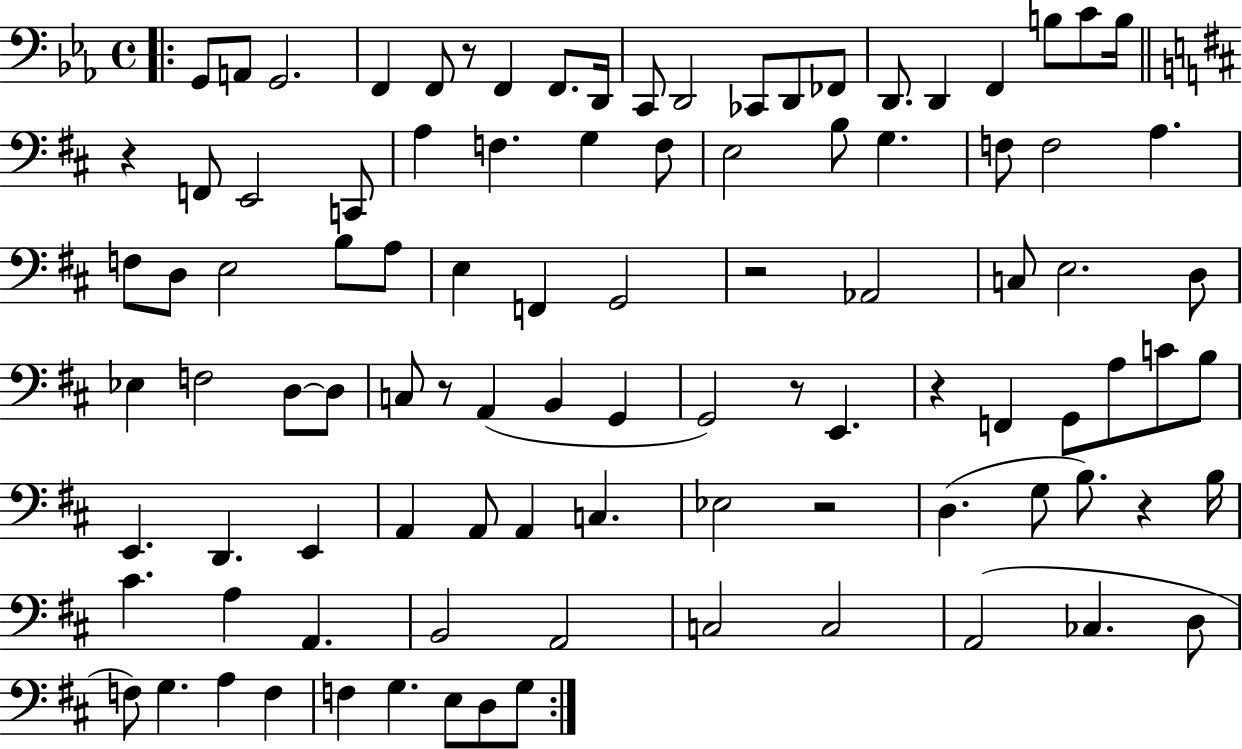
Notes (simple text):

G2/e A2/e G2/h. F2/q F2/e R/e F2/q F2/e. D2/s C2/e D2/h Cb2/e D2/e Fb2/e D2/e. D2/q F2/q B3/e C4/e B3/s R/q F2/e E2/h C2/e A3/q F3/q. G3/q F3/e E3/h B3/e G3/q. F3/e F3/h A3/q. F3/e D3/e E3/h B3/e A3/e E3/q F2/q G2/h R/h Ab2/h C3/e E3/h. D3/e Eb3/q F3/h D3/e D3/e C3/e R/e A2/q B2/q G2/q G2/h R/e E2/q. R/q F2/q G2/e A3/e C4/e B3/e E2/q. D2/q. E2/q A2/q A2/e A2/q C3/q. Eb3/h R/h D3/q. G3/e B3/e. R/q B3/s C#4/q. A3/q A2/q. B2/h A2/h C3/h C3/h A2/h Cb3/q. D3/e F3/e G3/q. A3/q F3/q F3/q G3/q. E3/e D3/e G3/e